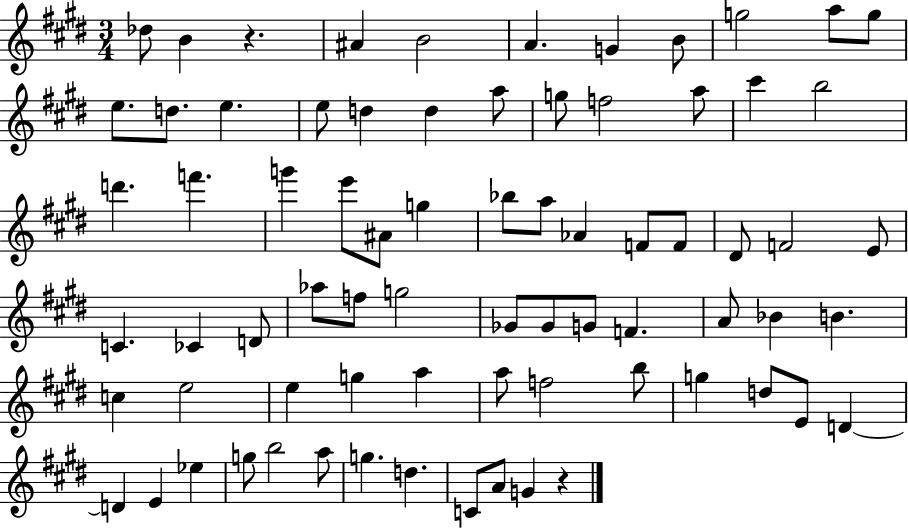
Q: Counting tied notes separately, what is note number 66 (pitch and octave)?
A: B5